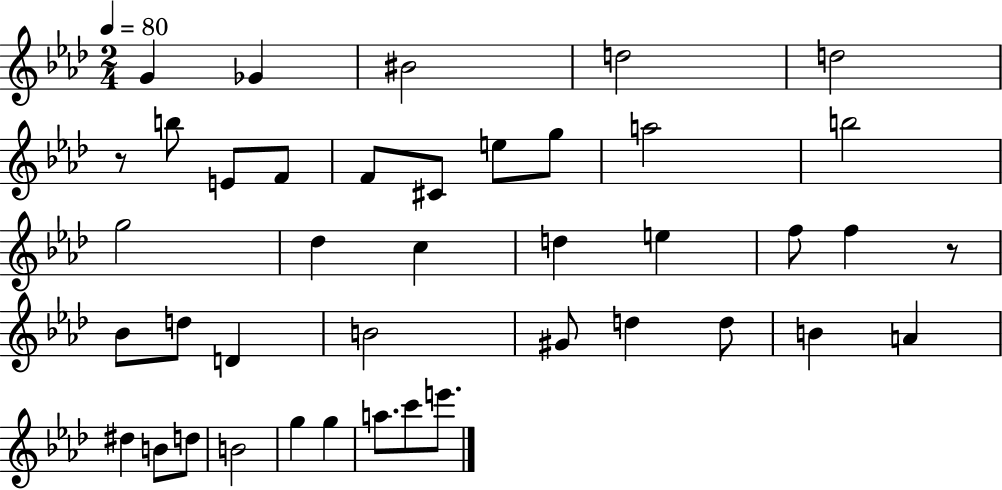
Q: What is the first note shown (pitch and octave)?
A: G4